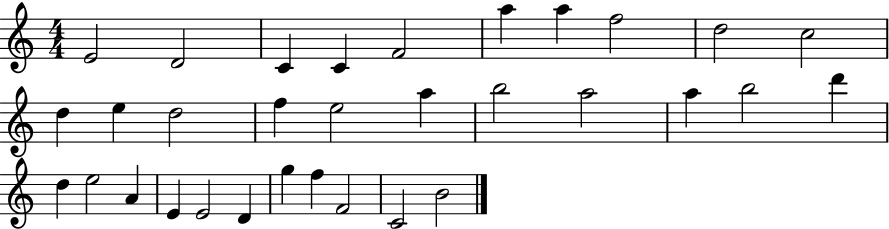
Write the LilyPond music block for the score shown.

{
  \clef treble
  \numericTimeSignature
  \time 4/4
  \key c \major
  e'2 d'2 | c'4 c'4 f'2 | a''4 a''4 f''2 | d''2 c''2 | \break d''4 e''4 d''2 | f''4 e''2 a''4 | b''2 a''2 | a''4 b''2 d'''4 | \break d''4 e''2 a'4 | e'4 e'2 d'4 | g''4 f''4 f'2 | c'2 b'2 | \break \bar "|."
}